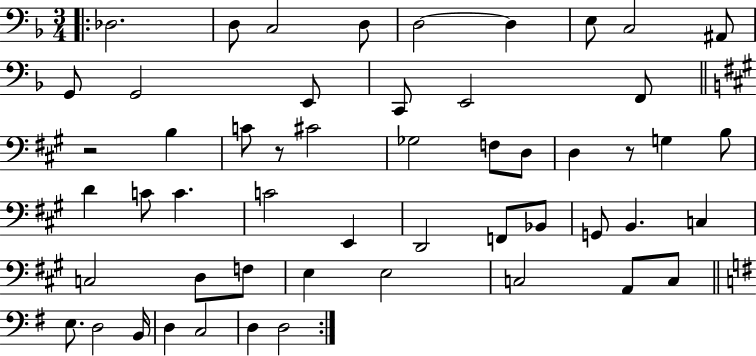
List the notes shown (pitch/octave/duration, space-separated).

Db3/h. D3/e C3/h D3/e D3/h D3/q E3/e C3/h A#2/e G2/e G2/h E2/e C2/e E2/h F2/e R/h B3/q C4/e R/e C#4/h Gb3/h F3/e D3/e D3/q R/e G3/q B3/e D4/q C4/e C4/q. C4/h E2/q D2/h F2/e Bb2/e G2/e B2/q. C3/q C3/h D3/e F3/e E3/q E3/h C3/h A2/e C3/e E3/e. D3/h B2/s D3/q C3/h D3/q D3/h